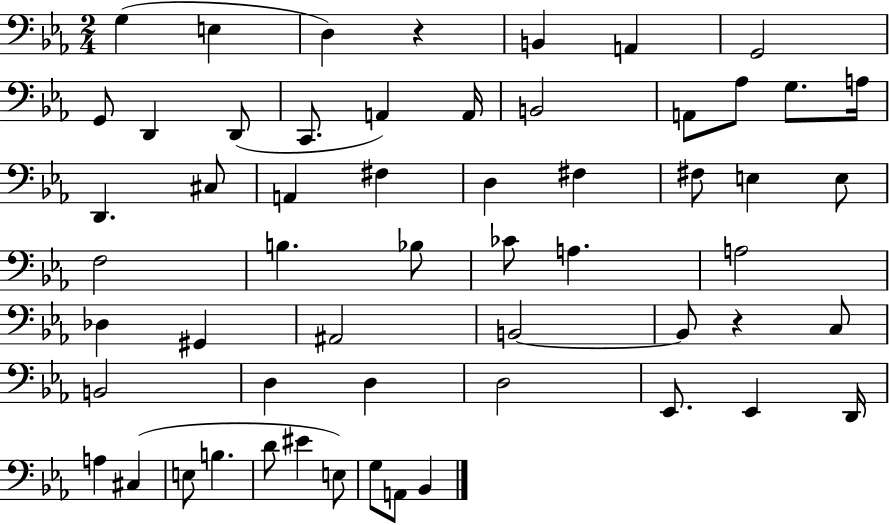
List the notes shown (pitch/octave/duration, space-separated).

G3/q E3/q D3/q R/q B2/q A2/q G2/h G2/e D2/q D2/e C2/e. A2/q A2/s B2/h A2/e Ab3/e G3/e. A3/s D2/q. C#3/e A2/q F#3/q D3/q F#3/q F#3/e E3/q E3/e F3/h B3/q. Bb3/e Cb4/e A3/q. A3/h Db3/q G#2/q A#2/h B2/h B2/e R/q C3/e B2/h D3/q D3/q D3/h Eb2/e. Eb2/q D2/s A3/q C#3/q E3/e B3/q. D4/e E#4/q E3/e G3/e A2/e Bb2/q